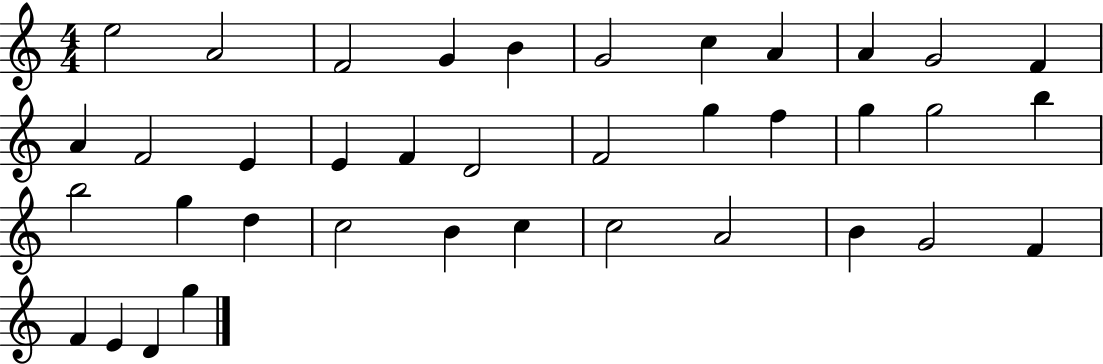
X:1
T:
M:4/4
L:1/8
K:C
e4 A4 | F4 G2 B2 | G4 c2 A2 | A2 G4 F2 |
A2 F4 E2 | E2 F2 D4 | F4 g2 f2 | g2 g4 b2 |
b4 g2 d2 | c4 B2 c2 | c4 A4 | B2 G4 F2 |
F2 E2 D2 g2 |]